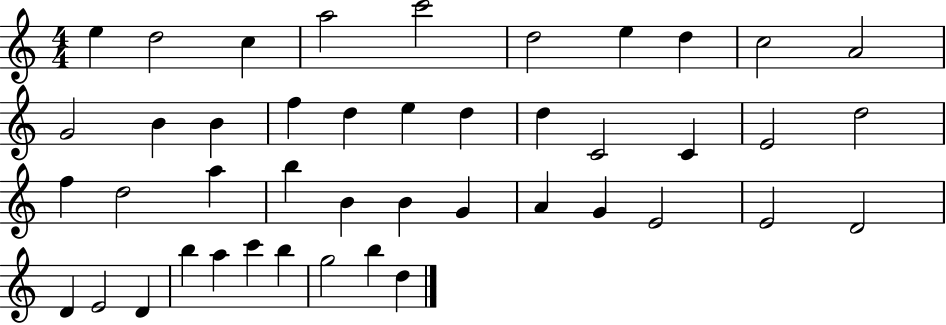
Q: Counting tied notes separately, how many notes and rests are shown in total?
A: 44